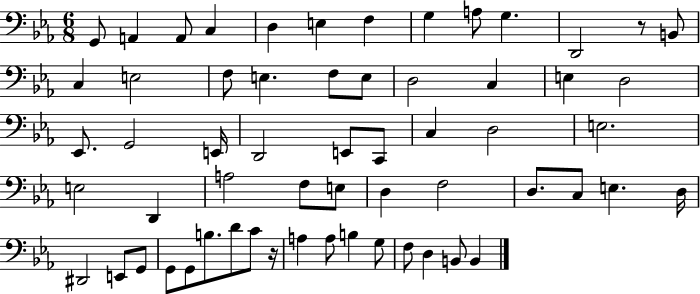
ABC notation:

X:1
T:
M:6/8
L:1/8
K:Eb clef=bass
G,, =A,,2 =A,, C,2 | D,2 =E,2 F,2 | G,2 =A, G,3 | D,,4 z =B,, |
C,2 =E,4 | F, =E,3 F, =E, | D,4 C,2 | =E,2 D,4 |
E,,3/2 G,,4 =E,,/2 | D,,4 =E,, C,, | C,2 D,4 | =E,6 |
=E,4 D,,2 | =A,4 F, =E, | D,2 F,4 | D,3/2 C, =E,3 D,/2 |
^D,,4 =E,, G,, | G,, G,, =B,3/2 D C z/2 | =A,2 =A, =B,2 G, | F, D,2 =B,, =B,,2 |]